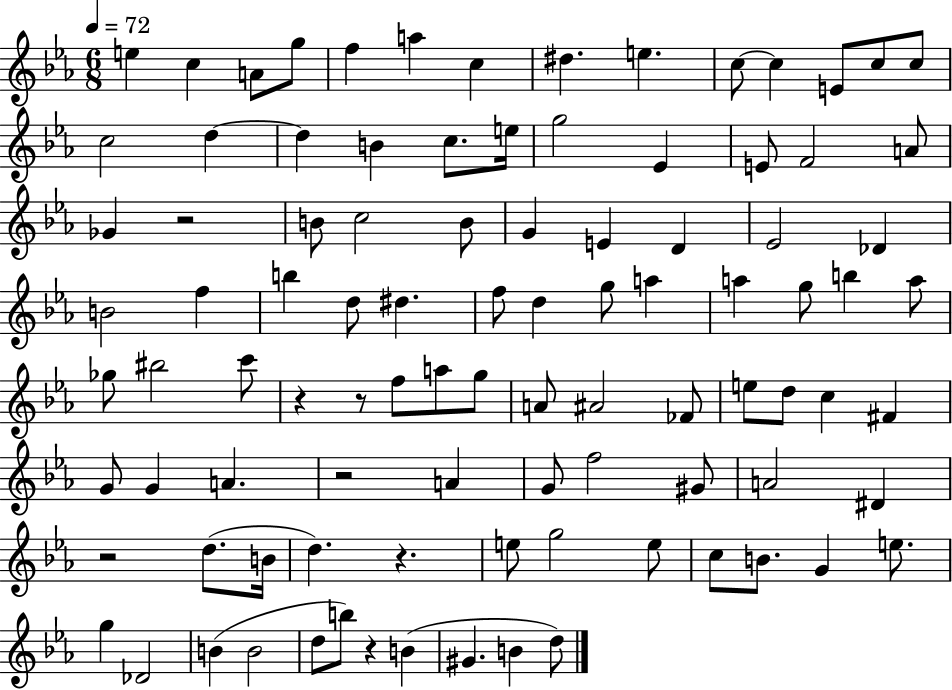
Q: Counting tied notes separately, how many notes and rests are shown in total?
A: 96